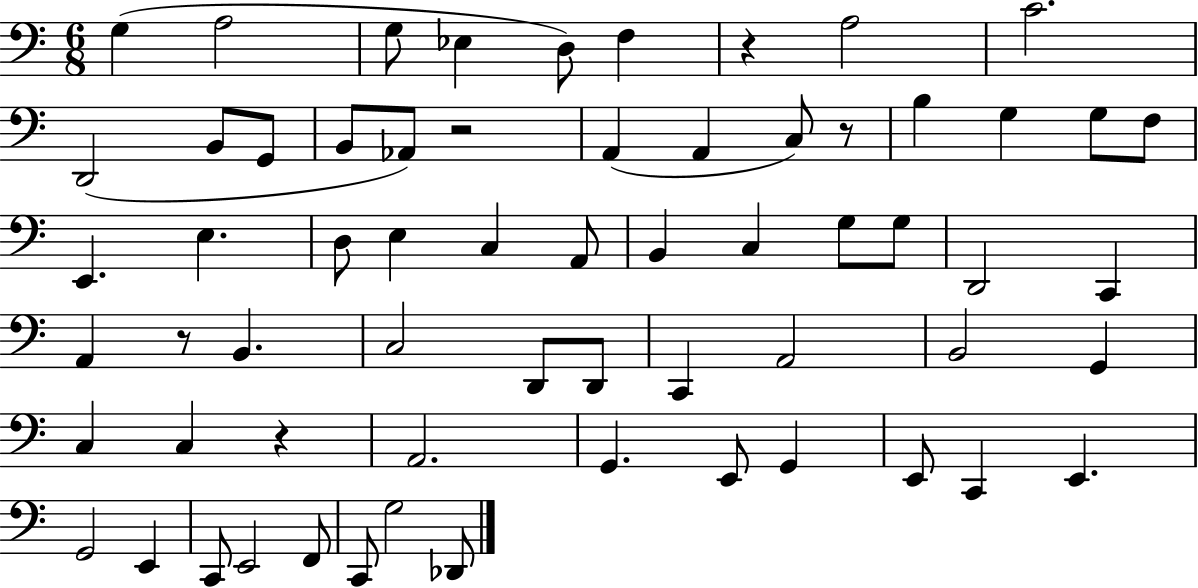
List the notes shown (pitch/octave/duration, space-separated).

G3/q A3/h G3/e Eb3/q D3/e F3/q R/q A3/h C4/h. D2/h B2/e G2/e B2/e Ab2/e R/h A2/q A2/q C3/e R/e B3/q G3/q G3/e F3/e E2/q. E3/q. D3/e E3/q C3/q A2/e B2/q C3/q G3/e G3/e D2/h C2/q A2/q R/e B2/q. C3/h D2/e D2/e C2/q A2/h B2/h G2/q C3/q C3/q R/q A2/h. G2/q. E2/e G2/q E2/e C2/q E2/q. G2/h E2/q C2/e E2/h F2/e C2/e G3/h Db2/e